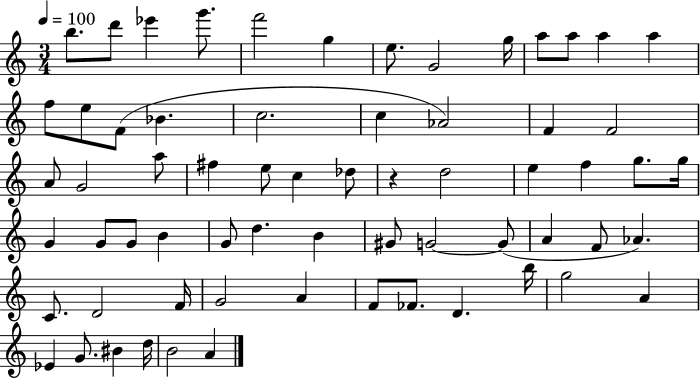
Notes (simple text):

B5/e. D6/e Eb6/q G6/e. F6/h G5/q E5/e. G4/h G5/s A5/e A5/e A5/q A5/q F5/e E5/e F4/e Bb4/q. C5/h. C5/q Ab4/h F4/q F4/h A4/e G4/h A5/e F#5/q E5/e C5/q Db5/e R/q D5/h E5/q F5/q G5/e. G5/s G4/q G4/e G4/e B4/q G4/e D5/q. B4/q G#4/e G4/h G4/e A4/q F4/e Ab4/q. C4/e. D4/h F4/s G4/h A4/q F4/e Fb4/e. D4/q. B5/s G5/h A4/q Eb4/q G4/e. B#4/q D5/s B4/h A4/q